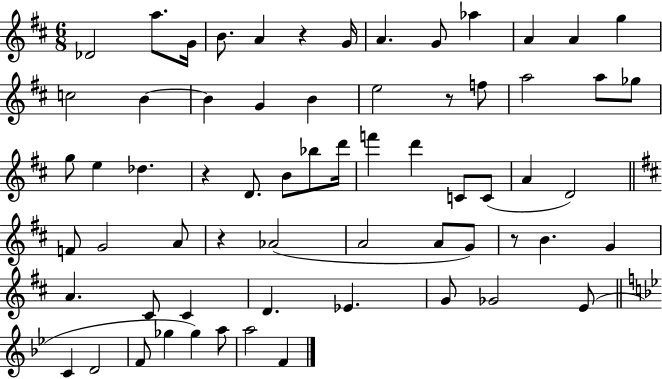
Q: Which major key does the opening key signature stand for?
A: D major